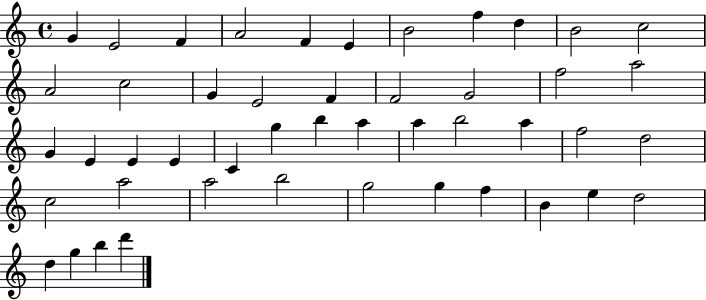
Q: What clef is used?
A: treble